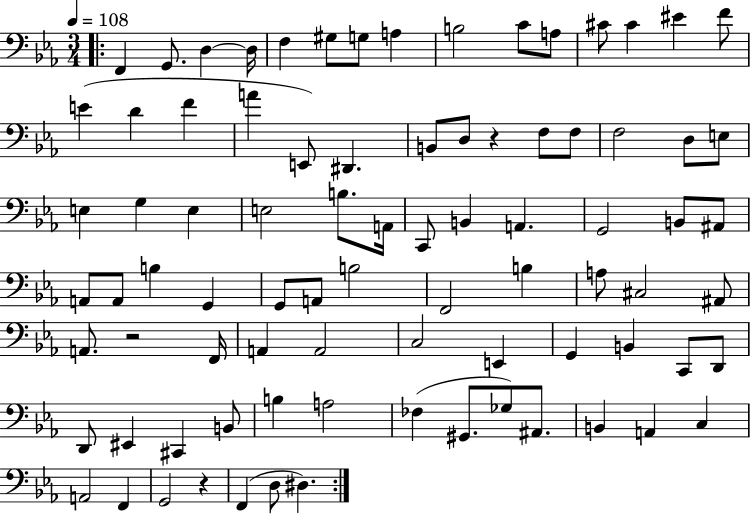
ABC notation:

X:1
T:
M:3/4
L:1/8
Q:1/4=108
K:Eb clef=bass
|: F,,2 G,,3/2 D,2- D,/2 | F,2 ^G, =G, =A,2 | =B,4 C =A, | ^C ^C2 ^E2 F |
(=E2 D2 F2 | =A2 =E,,) ^D,,3 | =B,, D, z2 F, F, | F,4 D, =E, |
=E,2 G,2 =E,2 | =E,4 =B,3/2 =A,,/2 | C,, =B,,2 =A,,3 | G,,4 =B,, ^A,, |
=A,, =A,, =B,2 G,,2 | G,, =A,, =B,4 | F,,4 =B,2 | =A, ^C,4 ^A,, |
=A,,3/2 z4 F,,/2 | =A,,2 =A,,4 | C,4 =E,,2 | G,,2 =B,,2 C,, D,, |
D,, ^E,,2 ^C,,2 =B,, | =B,2 =A,4 | (_F,2 ^G,,3/2 _G,) ^A,,3/2 | =B,,2 =A,,2 C,2 |
=A,,4 F,,2 | G,,4 z2 | (F,,2 D, ^D,3) :|